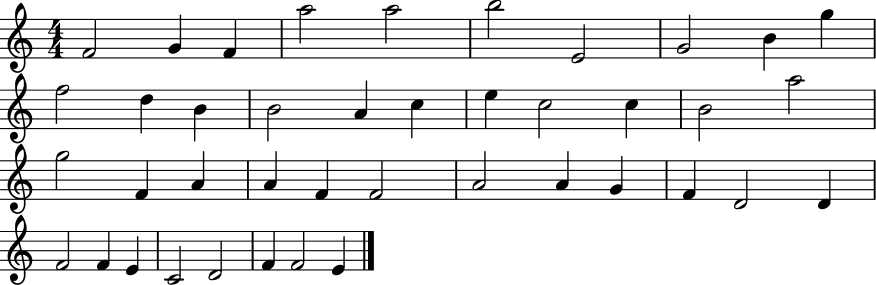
F4/h G4/q F4/q A5/h A5/h B5/h E4/h G4/h B4/q G5/q F5/h D5/q B4/q B4/h A4/q C5/q E5/q C5/h C5/q B4/h A5/h G5/h F4/q A4/q A4/q F4/q F4/h A4/h A4/q G4/q F4/q D4/h D4/q F4/h F4/q E4/q C4/h D4/h F4/q F4/h E4/q